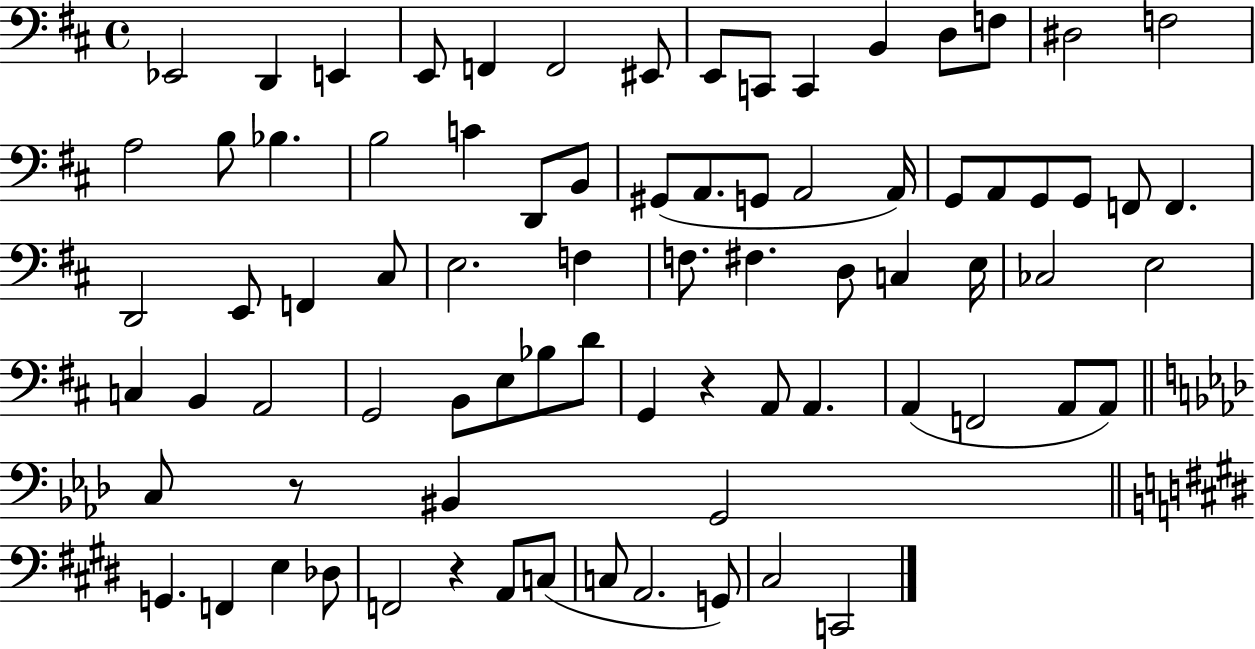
Eb2/h D2/q E2/q E2/e F2/q F2/h E#2/e E2/e C2/e C2/q B2/q D3/e F3/e D#3/h F3/h A3/h B3/e Bb3/q. B3/h C4/q D2/e B2/e G#2/e A2/e. G2/e A2/h A2/s G2/e A2/e G2/e G2/e F2/e F2/q. D2/h E2/e F2/q C#3/e E3/h. F3/q F3/e. F#3/q. D3/e C3/q E3/s Cb3/h E3/h C3/q B2/q A2/h G2/h B2/e E3/e Bb3/e D4/e G2/q R/q A2/e A2/q. A2/q F2/h A2/e A2/e C3/e R/e B#2/q G2/h G2/q. F2/q E3/q Db3/e F2/h R/q A2/e C3/e C3/e A2/h. G2/e C#3/h C2/h